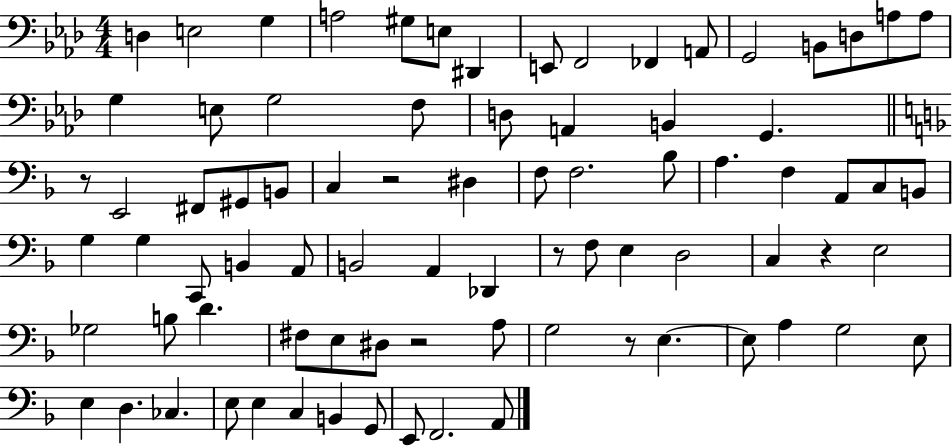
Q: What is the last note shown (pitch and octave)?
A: A2